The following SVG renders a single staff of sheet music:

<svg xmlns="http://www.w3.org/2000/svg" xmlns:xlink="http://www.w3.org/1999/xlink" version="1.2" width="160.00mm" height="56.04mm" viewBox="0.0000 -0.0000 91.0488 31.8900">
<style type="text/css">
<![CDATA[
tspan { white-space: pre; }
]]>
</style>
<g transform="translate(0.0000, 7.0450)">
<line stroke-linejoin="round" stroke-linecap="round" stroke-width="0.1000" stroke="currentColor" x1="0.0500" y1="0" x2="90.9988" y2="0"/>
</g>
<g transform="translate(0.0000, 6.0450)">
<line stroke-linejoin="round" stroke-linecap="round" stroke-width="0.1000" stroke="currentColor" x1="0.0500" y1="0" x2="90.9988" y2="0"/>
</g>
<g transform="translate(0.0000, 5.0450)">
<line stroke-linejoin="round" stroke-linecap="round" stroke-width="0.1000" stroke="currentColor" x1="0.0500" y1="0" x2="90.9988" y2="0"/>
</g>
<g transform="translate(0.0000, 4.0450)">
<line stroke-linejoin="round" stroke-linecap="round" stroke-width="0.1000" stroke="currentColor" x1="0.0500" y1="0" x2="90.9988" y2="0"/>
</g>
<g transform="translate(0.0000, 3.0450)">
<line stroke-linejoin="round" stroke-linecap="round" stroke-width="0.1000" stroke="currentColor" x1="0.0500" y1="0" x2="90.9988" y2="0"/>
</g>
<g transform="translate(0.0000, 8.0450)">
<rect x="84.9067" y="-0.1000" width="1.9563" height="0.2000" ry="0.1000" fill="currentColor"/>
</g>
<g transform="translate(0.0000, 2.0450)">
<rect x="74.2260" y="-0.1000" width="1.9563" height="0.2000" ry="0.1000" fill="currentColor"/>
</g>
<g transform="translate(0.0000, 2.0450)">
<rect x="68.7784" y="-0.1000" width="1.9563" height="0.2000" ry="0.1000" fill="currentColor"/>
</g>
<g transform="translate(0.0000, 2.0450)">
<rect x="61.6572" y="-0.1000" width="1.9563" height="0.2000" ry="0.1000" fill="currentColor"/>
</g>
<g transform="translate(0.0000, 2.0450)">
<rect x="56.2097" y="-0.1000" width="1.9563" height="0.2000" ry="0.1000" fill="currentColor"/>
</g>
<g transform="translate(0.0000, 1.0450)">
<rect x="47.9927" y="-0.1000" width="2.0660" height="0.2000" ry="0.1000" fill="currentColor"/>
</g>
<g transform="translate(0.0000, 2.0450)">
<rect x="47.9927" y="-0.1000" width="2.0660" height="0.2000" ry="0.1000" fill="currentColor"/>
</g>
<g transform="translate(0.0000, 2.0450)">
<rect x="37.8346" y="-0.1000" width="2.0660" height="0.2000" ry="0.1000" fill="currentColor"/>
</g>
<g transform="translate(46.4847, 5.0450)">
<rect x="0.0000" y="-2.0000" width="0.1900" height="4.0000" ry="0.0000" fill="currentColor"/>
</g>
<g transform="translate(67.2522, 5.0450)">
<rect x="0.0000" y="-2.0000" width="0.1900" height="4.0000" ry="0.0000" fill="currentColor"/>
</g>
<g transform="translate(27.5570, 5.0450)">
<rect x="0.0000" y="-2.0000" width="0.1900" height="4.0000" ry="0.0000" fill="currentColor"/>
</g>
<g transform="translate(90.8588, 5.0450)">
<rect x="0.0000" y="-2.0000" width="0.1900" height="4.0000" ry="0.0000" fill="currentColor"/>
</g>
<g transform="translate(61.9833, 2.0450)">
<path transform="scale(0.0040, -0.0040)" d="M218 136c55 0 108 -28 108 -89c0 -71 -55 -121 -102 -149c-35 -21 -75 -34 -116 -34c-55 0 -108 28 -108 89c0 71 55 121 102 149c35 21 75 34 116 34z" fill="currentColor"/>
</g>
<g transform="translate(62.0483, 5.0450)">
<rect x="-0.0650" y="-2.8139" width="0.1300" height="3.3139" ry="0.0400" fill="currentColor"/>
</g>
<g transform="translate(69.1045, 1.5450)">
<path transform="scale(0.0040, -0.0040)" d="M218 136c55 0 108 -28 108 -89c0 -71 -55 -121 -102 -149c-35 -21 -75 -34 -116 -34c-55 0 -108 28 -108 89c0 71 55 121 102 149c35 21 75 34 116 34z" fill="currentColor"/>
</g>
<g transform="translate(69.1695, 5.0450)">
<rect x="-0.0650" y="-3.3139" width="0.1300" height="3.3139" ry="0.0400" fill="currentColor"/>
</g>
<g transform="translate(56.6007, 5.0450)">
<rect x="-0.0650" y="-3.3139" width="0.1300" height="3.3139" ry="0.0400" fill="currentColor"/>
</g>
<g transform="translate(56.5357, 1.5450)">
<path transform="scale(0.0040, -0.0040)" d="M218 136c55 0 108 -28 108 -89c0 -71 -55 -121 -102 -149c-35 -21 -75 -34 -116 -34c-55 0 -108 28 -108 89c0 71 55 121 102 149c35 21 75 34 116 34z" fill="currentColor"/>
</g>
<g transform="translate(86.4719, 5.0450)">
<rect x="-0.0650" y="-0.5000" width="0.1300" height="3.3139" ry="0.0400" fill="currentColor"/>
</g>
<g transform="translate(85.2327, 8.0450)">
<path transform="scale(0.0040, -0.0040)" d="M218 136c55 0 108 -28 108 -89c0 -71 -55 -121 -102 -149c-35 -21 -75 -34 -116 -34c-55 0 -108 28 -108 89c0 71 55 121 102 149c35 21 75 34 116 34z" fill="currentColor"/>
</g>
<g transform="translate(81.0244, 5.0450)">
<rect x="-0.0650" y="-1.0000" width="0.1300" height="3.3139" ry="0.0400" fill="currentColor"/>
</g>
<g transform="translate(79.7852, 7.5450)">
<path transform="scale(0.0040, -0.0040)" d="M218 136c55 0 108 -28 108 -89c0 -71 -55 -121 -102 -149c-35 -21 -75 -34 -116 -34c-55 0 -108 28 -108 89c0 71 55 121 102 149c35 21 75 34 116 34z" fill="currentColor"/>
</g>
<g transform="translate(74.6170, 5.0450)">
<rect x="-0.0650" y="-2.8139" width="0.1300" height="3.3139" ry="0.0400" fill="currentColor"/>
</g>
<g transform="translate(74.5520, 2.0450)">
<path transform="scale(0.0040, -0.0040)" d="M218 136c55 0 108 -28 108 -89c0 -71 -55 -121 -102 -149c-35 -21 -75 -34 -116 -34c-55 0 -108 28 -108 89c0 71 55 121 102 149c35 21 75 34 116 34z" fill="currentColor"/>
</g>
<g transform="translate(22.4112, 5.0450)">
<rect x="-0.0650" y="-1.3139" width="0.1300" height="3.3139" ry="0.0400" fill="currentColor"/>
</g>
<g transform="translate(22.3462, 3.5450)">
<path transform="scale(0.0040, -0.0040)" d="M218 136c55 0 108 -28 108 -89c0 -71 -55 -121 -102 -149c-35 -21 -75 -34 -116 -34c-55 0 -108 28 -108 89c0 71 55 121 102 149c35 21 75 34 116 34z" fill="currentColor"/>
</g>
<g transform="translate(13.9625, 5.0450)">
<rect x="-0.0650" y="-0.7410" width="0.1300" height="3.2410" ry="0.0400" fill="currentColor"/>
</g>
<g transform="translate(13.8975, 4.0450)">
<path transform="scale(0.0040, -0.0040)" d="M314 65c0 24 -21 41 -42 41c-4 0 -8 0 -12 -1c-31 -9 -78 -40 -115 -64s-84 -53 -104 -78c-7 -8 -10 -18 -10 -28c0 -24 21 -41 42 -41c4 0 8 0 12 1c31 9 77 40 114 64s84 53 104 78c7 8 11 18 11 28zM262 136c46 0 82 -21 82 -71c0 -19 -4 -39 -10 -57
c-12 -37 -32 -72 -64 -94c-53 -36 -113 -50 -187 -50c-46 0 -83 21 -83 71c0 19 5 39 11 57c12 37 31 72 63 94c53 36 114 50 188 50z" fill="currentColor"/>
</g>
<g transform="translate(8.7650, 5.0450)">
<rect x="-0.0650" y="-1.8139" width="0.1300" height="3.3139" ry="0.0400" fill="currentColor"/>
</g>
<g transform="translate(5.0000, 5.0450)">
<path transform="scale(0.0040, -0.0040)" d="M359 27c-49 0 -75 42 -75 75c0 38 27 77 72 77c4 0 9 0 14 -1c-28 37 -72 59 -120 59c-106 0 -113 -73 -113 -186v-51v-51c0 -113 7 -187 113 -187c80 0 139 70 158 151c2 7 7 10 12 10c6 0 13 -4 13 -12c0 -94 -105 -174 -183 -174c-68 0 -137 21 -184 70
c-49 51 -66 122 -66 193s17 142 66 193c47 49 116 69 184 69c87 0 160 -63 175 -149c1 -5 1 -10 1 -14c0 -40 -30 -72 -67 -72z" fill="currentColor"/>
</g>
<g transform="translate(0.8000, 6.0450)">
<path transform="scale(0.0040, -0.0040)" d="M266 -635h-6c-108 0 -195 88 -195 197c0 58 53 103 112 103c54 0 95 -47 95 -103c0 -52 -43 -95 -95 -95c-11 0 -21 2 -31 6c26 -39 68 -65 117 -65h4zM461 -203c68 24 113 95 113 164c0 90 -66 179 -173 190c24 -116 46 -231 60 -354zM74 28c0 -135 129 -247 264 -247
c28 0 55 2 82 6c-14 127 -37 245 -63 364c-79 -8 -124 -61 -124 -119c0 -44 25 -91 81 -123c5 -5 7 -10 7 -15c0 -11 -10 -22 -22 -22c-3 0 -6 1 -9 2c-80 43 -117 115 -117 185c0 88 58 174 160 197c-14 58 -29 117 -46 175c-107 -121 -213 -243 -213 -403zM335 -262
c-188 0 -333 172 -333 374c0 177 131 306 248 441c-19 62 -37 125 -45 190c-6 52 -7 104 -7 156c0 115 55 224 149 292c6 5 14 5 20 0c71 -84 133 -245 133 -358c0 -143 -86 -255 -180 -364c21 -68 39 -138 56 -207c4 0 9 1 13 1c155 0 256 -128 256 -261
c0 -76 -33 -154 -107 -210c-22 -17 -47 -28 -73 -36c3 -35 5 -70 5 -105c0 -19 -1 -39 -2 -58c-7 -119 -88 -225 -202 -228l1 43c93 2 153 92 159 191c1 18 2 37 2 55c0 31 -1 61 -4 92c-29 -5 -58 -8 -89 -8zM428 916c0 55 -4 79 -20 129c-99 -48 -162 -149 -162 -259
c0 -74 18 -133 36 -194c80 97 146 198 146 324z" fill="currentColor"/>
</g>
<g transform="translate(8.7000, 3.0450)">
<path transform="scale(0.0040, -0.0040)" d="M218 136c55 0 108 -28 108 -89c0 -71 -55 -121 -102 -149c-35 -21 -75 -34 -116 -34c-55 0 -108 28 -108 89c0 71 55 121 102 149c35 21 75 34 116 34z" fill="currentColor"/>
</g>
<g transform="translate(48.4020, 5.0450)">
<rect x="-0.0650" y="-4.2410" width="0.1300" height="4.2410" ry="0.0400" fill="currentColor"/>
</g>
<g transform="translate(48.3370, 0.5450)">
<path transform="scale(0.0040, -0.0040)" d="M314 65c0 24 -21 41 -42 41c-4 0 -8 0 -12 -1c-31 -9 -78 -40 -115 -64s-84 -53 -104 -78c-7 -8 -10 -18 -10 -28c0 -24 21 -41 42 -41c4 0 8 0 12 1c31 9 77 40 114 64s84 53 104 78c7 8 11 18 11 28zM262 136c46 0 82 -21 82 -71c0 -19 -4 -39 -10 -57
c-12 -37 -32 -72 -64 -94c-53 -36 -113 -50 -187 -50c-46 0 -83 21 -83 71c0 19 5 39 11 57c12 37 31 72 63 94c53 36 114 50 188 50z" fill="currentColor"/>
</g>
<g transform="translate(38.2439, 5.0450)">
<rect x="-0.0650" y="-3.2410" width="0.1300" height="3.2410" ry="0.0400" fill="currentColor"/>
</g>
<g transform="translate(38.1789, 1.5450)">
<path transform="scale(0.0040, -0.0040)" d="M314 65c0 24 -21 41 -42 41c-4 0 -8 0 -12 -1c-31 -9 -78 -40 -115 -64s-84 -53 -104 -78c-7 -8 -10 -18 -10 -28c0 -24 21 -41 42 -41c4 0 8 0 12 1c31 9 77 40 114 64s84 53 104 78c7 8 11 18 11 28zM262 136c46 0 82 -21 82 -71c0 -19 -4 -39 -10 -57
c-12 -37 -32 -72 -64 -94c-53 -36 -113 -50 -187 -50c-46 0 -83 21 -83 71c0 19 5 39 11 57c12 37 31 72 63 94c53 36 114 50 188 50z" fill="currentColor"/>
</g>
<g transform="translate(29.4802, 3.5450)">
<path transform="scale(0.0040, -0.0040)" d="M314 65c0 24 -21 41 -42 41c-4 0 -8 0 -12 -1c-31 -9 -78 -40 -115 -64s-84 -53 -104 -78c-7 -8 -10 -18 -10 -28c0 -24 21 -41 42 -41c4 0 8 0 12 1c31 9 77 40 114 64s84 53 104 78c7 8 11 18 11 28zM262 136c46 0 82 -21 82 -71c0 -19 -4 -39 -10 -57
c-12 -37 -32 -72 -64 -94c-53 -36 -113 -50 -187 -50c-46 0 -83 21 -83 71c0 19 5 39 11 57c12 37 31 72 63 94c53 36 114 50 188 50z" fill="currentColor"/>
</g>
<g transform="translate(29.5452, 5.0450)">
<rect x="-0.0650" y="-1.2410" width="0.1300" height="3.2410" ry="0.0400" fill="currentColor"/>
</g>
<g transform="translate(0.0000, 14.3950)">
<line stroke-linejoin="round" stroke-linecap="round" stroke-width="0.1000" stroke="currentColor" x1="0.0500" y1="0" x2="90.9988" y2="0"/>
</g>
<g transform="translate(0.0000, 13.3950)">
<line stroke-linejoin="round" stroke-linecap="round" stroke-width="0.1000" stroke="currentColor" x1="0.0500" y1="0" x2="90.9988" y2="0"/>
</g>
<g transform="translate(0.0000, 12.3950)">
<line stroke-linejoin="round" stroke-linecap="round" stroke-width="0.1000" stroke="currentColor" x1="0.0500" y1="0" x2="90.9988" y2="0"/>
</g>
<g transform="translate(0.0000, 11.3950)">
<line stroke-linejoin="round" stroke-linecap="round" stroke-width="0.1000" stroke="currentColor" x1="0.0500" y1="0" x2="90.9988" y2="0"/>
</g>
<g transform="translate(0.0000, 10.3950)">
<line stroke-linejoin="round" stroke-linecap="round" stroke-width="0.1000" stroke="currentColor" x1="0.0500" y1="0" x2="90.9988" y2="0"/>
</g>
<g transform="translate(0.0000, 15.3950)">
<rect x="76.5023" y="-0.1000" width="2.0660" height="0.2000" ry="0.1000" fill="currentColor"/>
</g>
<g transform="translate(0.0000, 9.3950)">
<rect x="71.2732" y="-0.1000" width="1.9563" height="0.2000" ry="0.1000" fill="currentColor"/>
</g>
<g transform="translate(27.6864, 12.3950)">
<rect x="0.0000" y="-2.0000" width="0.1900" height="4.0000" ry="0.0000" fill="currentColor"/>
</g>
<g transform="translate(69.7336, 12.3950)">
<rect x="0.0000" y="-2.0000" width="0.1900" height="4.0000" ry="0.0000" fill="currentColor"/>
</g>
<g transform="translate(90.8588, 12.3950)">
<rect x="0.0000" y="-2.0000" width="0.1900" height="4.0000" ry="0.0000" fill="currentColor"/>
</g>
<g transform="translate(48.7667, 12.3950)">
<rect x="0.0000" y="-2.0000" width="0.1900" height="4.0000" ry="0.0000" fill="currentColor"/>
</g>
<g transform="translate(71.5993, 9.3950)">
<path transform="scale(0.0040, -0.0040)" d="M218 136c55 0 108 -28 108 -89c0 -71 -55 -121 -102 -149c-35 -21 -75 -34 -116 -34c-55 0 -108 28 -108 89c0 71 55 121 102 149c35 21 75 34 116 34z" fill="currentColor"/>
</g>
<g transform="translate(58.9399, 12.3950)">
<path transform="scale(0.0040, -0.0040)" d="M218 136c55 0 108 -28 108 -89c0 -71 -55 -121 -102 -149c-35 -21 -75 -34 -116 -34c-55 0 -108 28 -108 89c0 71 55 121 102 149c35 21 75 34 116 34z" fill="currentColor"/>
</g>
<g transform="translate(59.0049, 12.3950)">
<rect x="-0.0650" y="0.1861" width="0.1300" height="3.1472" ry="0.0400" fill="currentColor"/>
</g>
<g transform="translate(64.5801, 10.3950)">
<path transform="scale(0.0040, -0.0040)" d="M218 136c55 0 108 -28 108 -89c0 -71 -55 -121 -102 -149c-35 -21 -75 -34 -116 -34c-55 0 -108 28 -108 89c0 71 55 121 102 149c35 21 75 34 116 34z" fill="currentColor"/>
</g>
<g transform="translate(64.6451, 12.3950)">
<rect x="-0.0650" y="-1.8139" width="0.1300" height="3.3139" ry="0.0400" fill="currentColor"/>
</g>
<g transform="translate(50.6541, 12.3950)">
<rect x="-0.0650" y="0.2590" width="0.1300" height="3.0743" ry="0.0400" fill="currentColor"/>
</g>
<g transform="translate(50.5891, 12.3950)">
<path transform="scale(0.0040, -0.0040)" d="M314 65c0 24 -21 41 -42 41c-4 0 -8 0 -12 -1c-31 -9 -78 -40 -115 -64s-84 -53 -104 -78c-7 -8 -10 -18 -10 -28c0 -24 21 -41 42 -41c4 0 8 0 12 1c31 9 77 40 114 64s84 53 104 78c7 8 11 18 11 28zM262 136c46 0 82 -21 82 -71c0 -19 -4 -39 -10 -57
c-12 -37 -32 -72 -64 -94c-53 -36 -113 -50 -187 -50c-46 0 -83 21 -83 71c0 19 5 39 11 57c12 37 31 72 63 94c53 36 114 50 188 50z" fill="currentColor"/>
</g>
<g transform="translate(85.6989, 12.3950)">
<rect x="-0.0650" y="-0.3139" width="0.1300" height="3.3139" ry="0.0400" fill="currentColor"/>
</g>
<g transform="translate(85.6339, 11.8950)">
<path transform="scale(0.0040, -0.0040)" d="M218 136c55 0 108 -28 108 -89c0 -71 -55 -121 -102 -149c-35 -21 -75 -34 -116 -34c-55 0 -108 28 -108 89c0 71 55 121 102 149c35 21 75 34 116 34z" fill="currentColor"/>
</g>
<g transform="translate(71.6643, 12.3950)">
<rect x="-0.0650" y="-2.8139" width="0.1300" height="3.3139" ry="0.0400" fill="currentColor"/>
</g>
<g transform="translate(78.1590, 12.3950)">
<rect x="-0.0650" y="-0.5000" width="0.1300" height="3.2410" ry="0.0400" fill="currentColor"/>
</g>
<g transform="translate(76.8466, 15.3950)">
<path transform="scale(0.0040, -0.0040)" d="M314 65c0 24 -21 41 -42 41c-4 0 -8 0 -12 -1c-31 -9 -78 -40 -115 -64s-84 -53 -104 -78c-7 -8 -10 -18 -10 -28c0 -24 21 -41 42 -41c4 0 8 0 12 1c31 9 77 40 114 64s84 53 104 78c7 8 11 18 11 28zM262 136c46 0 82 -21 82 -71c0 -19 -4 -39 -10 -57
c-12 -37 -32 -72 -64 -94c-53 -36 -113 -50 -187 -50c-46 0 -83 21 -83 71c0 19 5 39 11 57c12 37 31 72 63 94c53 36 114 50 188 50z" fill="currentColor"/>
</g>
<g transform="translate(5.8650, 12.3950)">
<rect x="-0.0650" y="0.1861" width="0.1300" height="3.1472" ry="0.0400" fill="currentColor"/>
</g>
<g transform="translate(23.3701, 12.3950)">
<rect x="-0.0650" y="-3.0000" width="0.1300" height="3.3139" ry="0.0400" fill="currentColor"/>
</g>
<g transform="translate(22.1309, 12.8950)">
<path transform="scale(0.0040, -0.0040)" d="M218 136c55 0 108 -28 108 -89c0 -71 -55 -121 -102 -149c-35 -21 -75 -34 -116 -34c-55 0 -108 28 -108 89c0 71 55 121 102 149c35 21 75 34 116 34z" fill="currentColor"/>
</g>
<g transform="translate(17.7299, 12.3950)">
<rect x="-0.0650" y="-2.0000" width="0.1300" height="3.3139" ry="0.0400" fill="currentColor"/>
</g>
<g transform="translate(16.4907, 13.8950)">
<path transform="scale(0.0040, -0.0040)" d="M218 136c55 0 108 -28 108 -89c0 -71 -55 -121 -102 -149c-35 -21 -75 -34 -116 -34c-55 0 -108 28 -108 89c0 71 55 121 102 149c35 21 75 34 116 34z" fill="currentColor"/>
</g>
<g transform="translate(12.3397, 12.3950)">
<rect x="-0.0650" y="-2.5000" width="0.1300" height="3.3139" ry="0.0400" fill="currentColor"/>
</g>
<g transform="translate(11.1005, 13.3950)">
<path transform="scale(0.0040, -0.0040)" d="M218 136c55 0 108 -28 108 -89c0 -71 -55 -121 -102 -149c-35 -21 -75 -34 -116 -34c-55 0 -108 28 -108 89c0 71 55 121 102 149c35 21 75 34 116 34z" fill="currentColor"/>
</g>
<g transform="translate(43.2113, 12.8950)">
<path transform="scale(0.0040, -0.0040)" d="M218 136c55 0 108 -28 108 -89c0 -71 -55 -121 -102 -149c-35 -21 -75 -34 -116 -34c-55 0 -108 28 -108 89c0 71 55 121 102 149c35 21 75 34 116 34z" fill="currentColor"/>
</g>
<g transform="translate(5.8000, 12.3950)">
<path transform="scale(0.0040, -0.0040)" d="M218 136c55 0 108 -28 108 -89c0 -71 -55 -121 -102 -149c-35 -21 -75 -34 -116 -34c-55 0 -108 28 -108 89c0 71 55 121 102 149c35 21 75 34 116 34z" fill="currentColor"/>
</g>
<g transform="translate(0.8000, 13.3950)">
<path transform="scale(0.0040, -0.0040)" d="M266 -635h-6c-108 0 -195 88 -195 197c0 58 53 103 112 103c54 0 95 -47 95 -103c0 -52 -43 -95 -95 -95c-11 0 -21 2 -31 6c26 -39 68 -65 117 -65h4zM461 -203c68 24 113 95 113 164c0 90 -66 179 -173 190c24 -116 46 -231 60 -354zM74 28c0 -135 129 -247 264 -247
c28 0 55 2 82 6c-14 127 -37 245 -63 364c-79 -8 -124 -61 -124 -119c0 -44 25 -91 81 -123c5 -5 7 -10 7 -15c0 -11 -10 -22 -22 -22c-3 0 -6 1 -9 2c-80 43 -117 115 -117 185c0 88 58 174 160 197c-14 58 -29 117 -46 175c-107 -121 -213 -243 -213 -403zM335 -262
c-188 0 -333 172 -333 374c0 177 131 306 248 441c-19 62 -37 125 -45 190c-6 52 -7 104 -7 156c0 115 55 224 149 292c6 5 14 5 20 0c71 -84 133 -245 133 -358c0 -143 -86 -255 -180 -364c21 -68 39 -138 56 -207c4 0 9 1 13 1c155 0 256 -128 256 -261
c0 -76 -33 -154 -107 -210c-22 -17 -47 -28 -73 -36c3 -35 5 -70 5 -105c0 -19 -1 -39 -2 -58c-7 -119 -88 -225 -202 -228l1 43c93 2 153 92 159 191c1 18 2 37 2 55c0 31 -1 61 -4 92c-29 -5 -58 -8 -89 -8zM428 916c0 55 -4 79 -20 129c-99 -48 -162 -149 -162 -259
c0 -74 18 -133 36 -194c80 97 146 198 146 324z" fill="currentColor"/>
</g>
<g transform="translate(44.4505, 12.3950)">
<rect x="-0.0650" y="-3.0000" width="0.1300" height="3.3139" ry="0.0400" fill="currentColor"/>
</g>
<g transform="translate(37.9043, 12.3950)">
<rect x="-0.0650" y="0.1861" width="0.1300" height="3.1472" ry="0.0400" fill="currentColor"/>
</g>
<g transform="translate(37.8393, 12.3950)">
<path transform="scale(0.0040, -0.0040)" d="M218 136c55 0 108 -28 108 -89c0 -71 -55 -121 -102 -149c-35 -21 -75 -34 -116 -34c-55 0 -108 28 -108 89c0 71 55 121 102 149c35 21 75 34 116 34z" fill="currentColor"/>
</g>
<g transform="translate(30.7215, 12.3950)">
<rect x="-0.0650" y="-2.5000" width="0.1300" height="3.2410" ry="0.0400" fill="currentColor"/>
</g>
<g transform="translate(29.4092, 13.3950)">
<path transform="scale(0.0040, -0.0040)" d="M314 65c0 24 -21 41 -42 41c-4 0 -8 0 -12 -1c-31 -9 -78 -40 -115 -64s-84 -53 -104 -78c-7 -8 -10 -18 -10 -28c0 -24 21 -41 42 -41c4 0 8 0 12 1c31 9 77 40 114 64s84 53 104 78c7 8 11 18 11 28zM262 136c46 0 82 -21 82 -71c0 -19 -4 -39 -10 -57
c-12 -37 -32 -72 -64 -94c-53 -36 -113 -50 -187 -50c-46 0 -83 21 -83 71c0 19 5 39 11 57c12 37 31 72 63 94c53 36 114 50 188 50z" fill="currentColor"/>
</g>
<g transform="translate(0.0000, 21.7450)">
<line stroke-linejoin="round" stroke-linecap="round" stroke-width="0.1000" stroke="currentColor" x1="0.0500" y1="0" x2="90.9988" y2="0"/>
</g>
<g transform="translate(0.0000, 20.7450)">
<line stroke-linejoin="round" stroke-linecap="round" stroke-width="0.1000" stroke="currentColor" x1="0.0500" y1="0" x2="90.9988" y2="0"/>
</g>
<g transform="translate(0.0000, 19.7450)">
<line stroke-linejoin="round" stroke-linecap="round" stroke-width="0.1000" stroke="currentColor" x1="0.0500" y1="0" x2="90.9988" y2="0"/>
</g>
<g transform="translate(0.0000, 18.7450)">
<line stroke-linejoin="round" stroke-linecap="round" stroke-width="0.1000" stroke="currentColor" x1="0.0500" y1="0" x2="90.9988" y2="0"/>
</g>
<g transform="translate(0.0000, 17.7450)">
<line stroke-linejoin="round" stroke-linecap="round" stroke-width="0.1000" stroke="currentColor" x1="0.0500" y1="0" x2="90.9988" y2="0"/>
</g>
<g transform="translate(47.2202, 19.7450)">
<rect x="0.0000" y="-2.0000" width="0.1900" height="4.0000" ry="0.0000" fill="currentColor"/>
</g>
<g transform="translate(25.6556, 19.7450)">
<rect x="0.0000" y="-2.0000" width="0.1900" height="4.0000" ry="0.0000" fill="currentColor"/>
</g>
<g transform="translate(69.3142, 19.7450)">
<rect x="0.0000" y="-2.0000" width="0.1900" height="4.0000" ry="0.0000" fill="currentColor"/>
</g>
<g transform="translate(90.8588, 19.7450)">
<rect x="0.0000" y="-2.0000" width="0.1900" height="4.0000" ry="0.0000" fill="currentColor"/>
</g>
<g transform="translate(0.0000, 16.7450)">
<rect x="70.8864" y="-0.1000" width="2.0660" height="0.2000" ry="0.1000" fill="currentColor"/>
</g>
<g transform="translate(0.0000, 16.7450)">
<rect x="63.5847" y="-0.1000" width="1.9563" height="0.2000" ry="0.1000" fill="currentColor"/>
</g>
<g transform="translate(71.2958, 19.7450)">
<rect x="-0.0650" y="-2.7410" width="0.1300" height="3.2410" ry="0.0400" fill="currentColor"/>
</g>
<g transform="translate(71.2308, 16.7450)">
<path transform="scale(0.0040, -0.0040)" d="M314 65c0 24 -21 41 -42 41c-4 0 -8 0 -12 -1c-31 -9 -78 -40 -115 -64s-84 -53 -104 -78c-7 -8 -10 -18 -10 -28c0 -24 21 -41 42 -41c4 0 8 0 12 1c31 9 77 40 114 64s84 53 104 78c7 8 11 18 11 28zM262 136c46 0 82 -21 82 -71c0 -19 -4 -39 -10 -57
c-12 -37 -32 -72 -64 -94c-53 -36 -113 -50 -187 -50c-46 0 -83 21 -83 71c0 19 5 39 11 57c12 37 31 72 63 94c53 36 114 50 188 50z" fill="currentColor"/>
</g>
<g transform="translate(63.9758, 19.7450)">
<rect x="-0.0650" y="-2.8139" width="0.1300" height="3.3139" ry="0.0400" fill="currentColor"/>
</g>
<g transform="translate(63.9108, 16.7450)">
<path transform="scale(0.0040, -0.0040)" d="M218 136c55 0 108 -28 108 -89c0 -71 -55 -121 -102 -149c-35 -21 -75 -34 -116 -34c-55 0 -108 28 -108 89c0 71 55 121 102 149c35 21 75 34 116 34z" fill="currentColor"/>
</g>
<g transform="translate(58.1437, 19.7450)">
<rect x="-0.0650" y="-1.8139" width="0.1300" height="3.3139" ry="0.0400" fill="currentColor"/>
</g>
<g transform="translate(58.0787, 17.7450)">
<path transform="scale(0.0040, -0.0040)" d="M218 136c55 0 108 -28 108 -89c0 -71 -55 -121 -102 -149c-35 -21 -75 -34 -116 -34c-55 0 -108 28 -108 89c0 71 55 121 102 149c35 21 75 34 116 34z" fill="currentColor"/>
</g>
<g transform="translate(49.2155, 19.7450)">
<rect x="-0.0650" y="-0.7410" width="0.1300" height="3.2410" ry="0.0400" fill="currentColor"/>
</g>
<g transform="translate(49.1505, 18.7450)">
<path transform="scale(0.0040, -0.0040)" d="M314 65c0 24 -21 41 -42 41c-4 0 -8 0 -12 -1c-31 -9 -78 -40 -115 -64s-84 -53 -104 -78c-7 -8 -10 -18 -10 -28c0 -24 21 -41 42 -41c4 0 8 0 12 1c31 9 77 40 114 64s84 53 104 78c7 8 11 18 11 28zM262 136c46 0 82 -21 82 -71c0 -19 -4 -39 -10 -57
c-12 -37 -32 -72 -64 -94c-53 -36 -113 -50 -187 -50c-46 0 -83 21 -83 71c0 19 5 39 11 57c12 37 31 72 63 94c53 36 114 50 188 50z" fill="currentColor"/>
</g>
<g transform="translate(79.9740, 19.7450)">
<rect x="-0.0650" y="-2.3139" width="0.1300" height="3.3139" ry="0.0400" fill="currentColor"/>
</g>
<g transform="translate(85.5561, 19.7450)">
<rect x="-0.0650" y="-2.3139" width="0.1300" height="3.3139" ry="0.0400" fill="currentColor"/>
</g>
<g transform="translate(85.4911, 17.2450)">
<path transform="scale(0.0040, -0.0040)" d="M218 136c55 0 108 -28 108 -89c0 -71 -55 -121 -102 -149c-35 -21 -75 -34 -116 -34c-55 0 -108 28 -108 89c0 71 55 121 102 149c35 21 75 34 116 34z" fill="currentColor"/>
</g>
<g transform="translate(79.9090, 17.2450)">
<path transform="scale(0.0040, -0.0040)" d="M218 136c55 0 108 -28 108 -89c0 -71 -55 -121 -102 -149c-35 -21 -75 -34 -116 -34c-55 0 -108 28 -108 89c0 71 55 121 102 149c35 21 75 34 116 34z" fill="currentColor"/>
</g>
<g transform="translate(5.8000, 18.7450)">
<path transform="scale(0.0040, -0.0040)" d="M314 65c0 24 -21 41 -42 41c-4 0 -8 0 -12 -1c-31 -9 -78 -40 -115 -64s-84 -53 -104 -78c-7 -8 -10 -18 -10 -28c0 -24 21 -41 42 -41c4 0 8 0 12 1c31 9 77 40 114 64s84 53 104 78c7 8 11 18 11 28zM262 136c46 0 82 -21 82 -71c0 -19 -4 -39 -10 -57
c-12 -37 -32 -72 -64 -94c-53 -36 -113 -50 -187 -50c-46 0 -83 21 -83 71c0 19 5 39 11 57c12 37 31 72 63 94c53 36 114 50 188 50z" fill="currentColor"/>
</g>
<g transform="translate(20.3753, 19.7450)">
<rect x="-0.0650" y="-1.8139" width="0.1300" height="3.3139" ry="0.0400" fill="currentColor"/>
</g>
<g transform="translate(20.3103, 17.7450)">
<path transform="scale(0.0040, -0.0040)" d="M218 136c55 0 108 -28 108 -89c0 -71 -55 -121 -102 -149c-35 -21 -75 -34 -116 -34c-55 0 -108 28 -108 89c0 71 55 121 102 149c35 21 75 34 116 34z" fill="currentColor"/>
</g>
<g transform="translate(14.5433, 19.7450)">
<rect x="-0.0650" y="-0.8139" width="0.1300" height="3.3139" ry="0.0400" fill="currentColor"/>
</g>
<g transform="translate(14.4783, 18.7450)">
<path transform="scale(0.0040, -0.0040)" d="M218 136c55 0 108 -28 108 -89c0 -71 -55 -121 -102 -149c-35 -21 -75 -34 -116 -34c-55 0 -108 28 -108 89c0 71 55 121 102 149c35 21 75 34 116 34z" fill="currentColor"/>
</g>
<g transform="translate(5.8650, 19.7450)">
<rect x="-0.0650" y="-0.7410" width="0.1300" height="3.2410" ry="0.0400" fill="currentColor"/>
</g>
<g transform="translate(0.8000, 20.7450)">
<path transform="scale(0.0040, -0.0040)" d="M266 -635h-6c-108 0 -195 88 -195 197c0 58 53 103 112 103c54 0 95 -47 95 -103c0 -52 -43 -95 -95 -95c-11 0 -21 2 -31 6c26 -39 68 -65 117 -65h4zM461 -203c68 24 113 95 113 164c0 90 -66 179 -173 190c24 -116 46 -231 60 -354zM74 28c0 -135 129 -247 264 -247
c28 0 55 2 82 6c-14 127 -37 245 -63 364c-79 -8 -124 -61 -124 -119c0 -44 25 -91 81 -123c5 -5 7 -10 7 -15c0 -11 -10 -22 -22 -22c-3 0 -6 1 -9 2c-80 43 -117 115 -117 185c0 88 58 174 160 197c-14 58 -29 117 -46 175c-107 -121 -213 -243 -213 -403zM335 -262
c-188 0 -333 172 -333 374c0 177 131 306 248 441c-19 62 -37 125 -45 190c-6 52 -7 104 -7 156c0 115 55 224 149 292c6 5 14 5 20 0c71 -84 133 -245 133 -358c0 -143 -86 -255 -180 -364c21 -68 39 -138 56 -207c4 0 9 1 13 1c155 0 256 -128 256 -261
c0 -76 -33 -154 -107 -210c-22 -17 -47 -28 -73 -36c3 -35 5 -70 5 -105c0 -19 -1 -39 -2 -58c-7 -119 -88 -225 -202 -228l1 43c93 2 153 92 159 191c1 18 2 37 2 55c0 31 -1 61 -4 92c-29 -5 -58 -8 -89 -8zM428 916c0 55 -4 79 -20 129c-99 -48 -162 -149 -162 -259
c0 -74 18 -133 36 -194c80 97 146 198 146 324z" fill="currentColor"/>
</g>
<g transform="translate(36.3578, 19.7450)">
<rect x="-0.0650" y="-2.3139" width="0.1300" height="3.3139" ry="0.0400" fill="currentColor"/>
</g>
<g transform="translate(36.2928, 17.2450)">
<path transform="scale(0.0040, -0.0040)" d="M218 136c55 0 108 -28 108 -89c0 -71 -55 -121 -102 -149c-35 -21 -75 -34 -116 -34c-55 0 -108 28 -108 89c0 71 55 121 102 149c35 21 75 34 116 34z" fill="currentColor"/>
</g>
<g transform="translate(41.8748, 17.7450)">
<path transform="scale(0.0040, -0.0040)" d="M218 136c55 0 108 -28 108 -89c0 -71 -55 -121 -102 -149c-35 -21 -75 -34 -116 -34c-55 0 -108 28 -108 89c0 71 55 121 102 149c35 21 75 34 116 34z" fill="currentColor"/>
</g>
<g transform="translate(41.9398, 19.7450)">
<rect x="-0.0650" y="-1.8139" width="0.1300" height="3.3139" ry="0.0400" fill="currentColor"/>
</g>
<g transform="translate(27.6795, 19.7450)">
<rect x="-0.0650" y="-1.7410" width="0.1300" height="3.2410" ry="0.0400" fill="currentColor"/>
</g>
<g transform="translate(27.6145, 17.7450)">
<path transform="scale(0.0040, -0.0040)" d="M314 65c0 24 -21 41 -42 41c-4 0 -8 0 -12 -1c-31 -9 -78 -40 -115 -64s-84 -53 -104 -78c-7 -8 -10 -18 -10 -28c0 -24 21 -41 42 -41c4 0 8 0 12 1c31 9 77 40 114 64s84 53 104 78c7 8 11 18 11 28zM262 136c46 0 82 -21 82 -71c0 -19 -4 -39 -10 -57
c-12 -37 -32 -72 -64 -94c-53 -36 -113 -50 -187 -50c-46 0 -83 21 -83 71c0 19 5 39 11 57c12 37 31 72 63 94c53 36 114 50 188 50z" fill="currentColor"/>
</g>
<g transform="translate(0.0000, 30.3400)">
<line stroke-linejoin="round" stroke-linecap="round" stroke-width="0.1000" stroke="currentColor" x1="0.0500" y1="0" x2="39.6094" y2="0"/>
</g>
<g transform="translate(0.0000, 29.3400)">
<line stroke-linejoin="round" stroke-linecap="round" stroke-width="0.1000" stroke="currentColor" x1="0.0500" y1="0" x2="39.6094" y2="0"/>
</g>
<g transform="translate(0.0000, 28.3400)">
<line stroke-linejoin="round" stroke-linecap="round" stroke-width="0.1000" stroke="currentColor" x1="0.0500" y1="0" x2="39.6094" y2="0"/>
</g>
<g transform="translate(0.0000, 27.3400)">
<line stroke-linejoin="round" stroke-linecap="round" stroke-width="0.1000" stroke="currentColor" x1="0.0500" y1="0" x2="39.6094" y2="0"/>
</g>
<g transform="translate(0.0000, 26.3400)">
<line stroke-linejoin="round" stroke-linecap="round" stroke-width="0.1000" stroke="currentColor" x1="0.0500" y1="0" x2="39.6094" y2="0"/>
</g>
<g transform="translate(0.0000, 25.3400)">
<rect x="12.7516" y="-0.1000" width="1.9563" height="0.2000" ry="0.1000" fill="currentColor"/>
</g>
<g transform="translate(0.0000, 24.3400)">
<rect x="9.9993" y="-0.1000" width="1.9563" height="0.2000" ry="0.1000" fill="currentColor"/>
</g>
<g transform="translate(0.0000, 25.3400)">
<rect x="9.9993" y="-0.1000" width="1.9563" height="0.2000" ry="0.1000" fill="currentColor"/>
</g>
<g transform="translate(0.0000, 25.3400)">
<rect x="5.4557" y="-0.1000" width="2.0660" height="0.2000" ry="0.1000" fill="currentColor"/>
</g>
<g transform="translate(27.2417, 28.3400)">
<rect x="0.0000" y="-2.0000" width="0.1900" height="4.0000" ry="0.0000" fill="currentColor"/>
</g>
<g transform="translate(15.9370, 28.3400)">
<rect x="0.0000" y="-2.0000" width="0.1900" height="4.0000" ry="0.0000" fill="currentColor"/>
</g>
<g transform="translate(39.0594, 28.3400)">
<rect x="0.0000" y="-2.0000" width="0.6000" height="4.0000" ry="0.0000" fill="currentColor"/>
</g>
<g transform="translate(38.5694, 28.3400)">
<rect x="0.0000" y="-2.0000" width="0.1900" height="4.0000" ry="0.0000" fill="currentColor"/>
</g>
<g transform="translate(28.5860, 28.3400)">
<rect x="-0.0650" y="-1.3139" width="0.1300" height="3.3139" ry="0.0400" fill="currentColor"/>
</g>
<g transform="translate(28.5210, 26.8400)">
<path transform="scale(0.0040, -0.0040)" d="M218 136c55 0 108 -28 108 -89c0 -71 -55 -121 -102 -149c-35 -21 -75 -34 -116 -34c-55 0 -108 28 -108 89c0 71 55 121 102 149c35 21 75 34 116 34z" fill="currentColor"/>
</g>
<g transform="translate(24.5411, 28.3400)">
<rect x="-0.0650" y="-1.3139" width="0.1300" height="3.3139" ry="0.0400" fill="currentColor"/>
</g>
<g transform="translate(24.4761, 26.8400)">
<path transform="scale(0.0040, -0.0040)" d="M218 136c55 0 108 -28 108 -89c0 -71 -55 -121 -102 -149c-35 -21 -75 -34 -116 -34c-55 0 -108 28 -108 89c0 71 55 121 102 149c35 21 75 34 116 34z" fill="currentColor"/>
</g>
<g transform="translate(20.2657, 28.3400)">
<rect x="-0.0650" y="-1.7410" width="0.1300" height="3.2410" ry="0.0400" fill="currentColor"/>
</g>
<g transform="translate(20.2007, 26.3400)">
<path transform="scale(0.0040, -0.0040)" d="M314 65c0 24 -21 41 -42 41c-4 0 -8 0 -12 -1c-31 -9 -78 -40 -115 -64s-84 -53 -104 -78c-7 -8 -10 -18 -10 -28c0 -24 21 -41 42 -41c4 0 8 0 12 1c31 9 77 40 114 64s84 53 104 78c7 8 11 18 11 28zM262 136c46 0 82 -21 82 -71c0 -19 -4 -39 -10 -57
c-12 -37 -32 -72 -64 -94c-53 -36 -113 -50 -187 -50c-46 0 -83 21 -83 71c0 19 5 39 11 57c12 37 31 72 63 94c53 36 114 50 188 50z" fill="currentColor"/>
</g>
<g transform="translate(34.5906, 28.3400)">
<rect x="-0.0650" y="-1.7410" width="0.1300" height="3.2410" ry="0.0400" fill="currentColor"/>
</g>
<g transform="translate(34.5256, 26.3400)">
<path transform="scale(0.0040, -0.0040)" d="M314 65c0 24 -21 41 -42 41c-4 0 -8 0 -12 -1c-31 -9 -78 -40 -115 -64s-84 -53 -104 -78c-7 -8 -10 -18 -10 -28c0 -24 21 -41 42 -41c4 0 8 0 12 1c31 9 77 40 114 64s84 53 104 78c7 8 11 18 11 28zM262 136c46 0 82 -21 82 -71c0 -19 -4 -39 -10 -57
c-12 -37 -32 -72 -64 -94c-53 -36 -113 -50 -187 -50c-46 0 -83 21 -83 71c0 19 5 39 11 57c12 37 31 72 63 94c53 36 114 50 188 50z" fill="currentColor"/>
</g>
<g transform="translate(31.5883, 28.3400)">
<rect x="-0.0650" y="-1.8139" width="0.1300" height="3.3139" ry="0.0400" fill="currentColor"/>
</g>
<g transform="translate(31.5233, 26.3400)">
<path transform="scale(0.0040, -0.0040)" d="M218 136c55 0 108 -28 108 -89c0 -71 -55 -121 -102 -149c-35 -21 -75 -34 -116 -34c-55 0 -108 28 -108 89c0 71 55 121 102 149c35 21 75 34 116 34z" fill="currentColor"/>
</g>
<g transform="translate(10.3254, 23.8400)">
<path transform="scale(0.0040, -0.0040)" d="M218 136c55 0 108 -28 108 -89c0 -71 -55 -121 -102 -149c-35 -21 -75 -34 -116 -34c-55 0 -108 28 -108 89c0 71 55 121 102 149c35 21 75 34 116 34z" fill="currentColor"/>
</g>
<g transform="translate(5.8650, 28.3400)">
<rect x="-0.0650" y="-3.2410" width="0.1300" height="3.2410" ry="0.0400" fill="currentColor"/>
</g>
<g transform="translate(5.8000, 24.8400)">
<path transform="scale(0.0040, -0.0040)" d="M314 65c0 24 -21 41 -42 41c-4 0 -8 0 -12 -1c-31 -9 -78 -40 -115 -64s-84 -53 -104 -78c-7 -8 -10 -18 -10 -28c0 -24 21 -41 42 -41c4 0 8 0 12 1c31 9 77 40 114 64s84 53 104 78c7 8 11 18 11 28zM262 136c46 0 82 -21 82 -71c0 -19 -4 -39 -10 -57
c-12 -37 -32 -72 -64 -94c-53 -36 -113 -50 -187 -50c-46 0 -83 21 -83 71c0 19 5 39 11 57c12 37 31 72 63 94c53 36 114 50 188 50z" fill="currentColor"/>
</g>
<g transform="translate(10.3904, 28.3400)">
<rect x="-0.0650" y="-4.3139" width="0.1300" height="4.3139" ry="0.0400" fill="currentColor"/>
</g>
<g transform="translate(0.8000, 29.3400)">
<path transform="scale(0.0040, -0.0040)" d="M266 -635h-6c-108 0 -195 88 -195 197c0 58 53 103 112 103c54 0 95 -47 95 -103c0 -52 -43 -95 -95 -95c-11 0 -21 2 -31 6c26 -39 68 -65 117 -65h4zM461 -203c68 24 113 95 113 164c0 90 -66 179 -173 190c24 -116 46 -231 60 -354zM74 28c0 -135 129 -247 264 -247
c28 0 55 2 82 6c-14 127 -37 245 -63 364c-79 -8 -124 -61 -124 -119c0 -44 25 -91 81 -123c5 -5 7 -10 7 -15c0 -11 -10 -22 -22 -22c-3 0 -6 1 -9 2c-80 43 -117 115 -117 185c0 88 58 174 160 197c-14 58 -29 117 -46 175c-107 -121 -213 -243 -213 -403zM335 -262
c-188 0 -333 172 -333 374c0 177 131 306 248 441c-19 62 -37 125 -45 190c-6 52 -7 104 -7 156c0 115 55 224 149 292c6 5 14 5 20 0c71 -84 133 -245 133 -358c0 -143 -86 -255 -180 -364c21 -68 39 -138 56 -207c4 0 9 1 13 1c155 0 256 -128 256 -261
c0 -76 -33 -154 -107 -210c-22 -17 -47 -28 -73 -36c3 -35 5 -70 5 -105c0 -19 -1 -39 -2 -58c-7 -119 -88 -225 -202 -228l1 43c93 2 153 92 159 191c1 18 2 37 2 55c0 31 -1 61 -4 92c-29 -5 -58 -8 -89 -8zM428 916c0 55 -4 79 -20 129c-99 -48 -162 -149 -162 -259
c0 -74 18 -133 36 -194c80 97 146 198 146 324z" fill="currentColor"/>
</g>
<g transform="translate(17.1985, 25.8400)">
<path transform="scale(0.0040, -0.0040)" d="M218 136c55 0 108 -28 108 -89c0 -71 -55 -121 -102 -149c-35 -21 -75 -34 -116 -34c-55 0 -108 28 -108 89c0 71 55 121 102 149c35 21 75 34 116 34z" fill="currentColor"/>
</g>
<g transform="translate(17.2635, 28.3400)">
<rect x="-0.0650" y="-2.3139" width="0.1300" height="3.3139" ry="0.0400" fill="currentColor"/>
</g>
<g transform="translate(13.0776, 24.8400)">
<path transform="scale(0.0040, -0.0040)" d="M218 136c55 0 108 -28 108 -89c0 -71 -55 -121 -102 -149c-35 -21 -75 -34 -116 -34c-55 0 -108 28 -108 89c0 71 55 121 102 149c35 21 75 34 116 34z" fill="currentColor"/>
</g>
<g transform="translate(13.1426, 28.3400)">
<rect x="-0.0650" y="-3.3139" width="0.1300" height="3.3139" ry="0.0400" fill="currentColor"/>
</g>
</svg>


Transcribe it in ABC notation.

X:1
T:
M:C
L:1/8
K:C
f2 d4 e2 | e4 b4 | d'4 b2 a2 | b2 a2 D2 C2 |
B2 G2 F2 A2 | G4 B2 A2 | B4 B2 f2 | a2 C4 c2 |
d4 d2 f2 | f4 g2 f2 | d4 f2 a2 | a4 g2 g2 |
b4 d'2 b2 | g2 f4 e2 | e2 f2 f4 |]